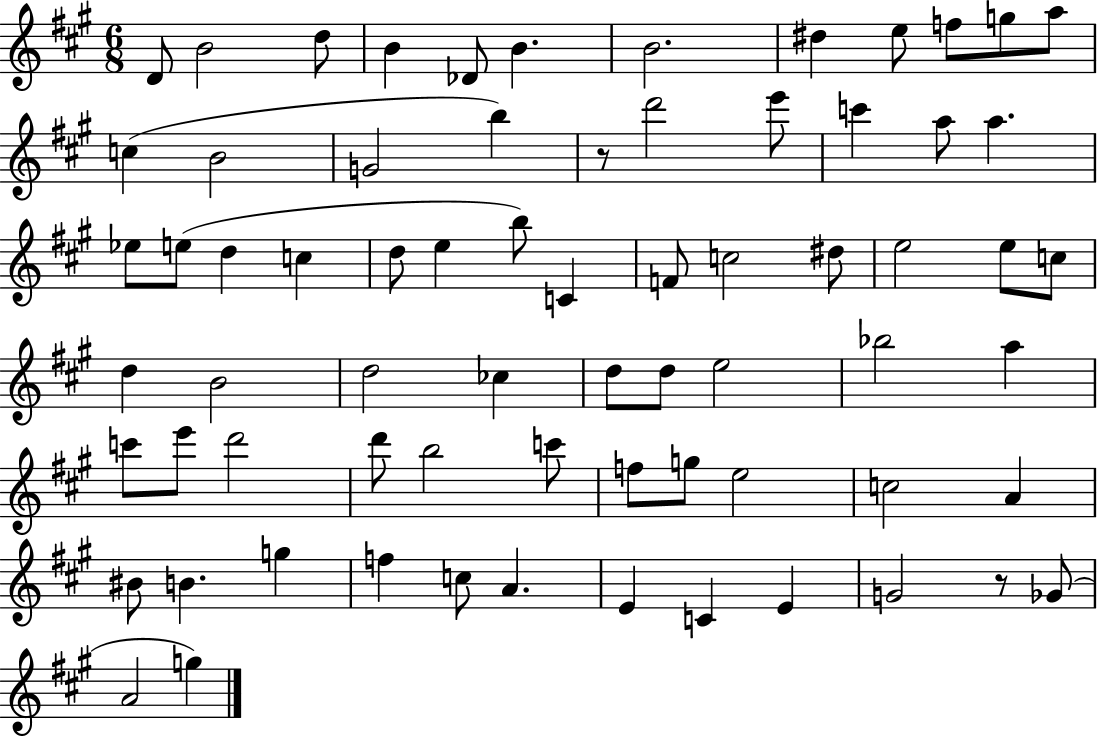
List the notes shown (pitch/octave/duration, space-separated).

D4/e B4/h D5/e B4/q Db4/e B4/q. B4/h. D#5/q E5/e F5/e G5/e A5/e C5/q B4/h G4/h B5/q R/e D6/h E6/e C6/q A5/e A5/q. Eb5/e E5/e D5/q C5/q D5/e E5/q B5/e C4/q F4/e C5/h D#5/e E5/h E5/e C5/e D5/q B4/h D5/h Cb5/q D5/e D5/e E5/h Bb5/h A5/q C6/e E6/e D6/h D6/e B5/h C6/e F5/e G5/e E5/h C5/h A4/q B#4/e B4/q. G5/q F5/q C5/e A4/q. E4/q C4/q E4/q G4/h R/e Gb4/e A4/h G5/q